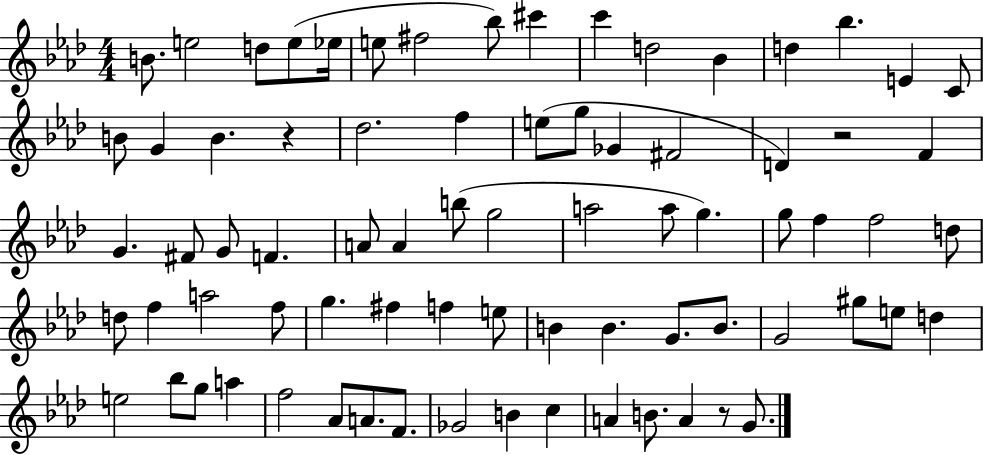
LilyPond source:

{
  \clef treble
  \numericTimeSignature
  \time 4/4
  \key aes \major
  b'8. e''2 d''8 e''8( ees''16 | e''8 fis''2 bes''8) cis'''4 | c'''4 d''2 bes'4 | d''4 bes''4. e'4 c'8 | \break b'8 g'4 b'4. r4 | des''2. f''4 | e''8( g''8 ges'4 fis'2 | d'4) r2 f'4 | \break g'4. fis'8 g'8 f'4. | a'8 a'4 b''8( g''2 | a''2 a''8 g''4.) | g''8 f''4 f''2 d''8 | \break d''8 f''4 a''2 f''8 | g''4. fis''4 f''4 e''8 | b'4 b'4. g'8. b'8. | g'2 gis''8 e''8 d''4 | \break e''2 bes''8 g''8 a''4 | f''2 aes'8 a'8. f'8. | ges'2 b'4 c''4 | a'4 b'8. a'4 r8 g'8. | \break \bar "|."
}